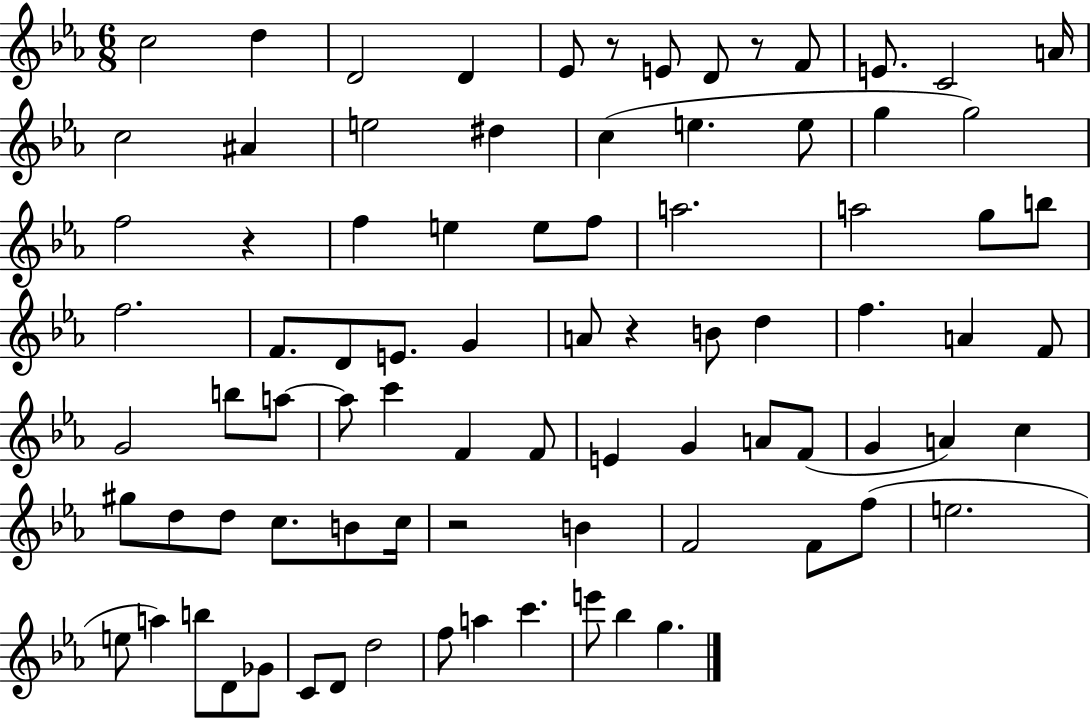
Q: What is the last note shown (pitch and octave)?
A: G5